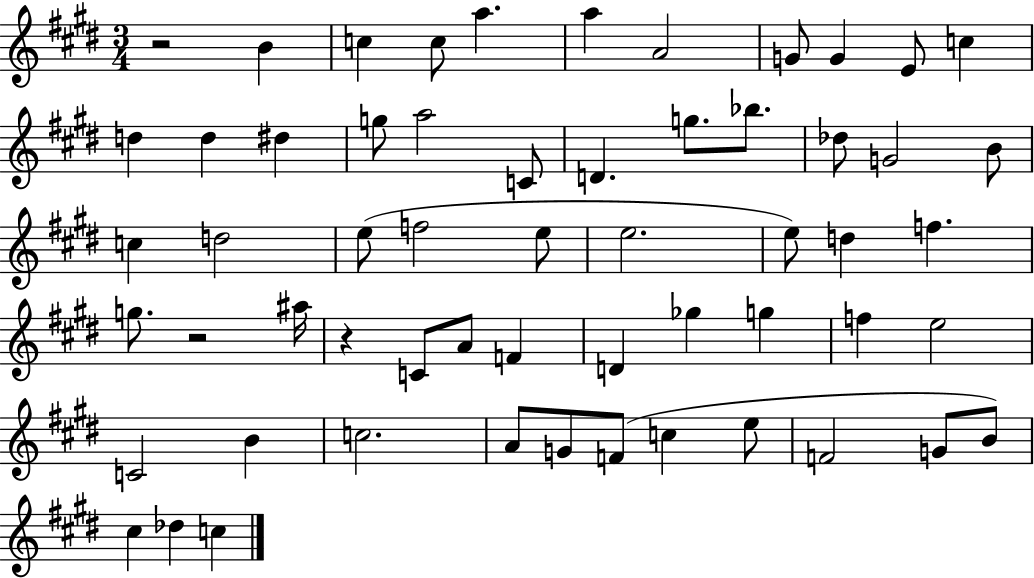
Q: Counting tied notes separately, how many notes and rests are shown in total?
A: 58